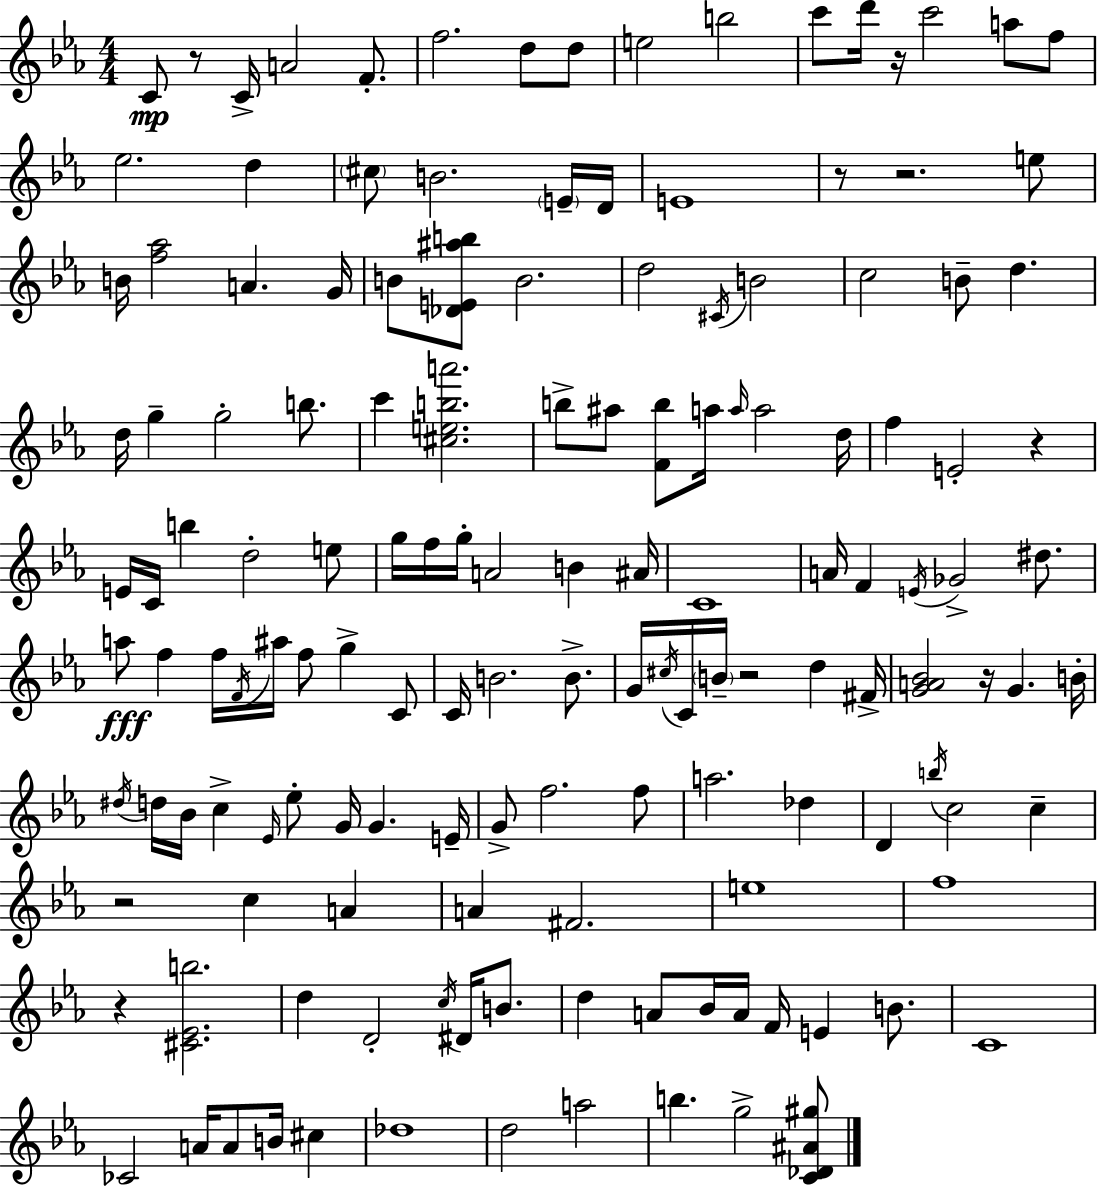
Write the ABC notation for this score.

X:1
T:
M:4/4
L:1/8
K:Cm
!mp!C z !accent!C/2 =A4 .F3/2 | f6 d d | =e4 =b4 | c' d'/2 z/2 c'4 =a f |
e6 d2 | ^c =B6 !tenuto!=E/2 D/2 | =E8 | z z6 =e |
=B/2 [fa]4 =A3 G/2 | =B [_D=E^a=b] =B6 | d4 {/^C/2} =B4 | c4 !tenuto!=B d3 |
d/2 !tenuto!g2 .g4 =b3/2 | c'2 [^c=e=b=a']6 | !accent!=b ^a [F=b] =a/2 {=a/2} =a4 d/2 | f2 .=E4 z2 |
=E/2 C/2 =b2 .d4 =e | g/2 f/2 .g/2 =A4 =B2 ^A/2 | C8 | =A/2 F2 {/=E/2} !accent!_G4 ^d3/2 |
!fff!=a f2 f/2 {/F/2} ^a/2 f !accent!g2 C | C/2 =B6 !accent!=B3/2 | G/2 {/^c/2} =C/2 !tenuto!=B/2 z4 d2 !accent!^F/2 | [G=AB]4 z/2 G3 .=B/2 |
{/^d/2} =d/2 B/2 !accent!c2 {E/2} .e G/2 G3 !tenuto!=E/2 | !accent!G f6 f | =a6 _d2 | D2 {/=b/2} c4 !tenuto!c2 |
z4 c2 =A2 | =A2 ^F6 | =e8 | f8 |
z2 [^CE=b]6 | d2 .D4 {/c/2} ^D/2 =B3/2 | d2 =A B/2 =A/2 F/2 =E2 =B3/2 | C8 |
_C4 =A/2 =A =B/2 ^c2 | _d8 | d4 =a4 | =b3 !accent!g4 [C_D^A^g] |]